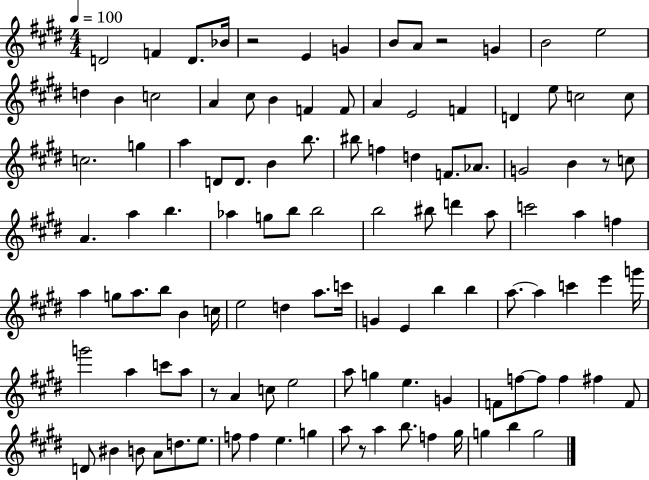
X:1
T:
M:4/4
L:1/8
Q:1/4=100
K:E
=D4 =F2 =D3/2 _B/2 | z4 E2 =G2 | B A z4 =G2 | B4 e4 |
=d2 B2 =c4 | A2 c B2 =F2 =F | A2 E4 =F2 | =D2 e =c4 =c |
=c6 =g2 | a2 =D =D3/2 B2 b3/2 | ^b =f2 =d2 =F3/2 _A3/2 | =G4 B2 z =c |
A3 a2 b3 | _a2 =g b b4 | b4 ^b =d'2 a | =c'4 a2 =f2 |
a2 =g a3/2 b B2 =c/2 | e4 =d2 a3/2 =c'/2 | =G2 E2 b2 b2 | a3/2- a2 =c'2 e'2 =g'/2 |
=g'4 a2 =c' a | z A2 =c e4 | a =g2 e3 =G2 | =F =f- =f =f2 ^f2 =F |
=D ^B2 =B A =d3/2 e3/2 | =f =f2 e3 =g2 | a z a2 b3/2 =f2 g/2 | =g2 b2 =g4 |]